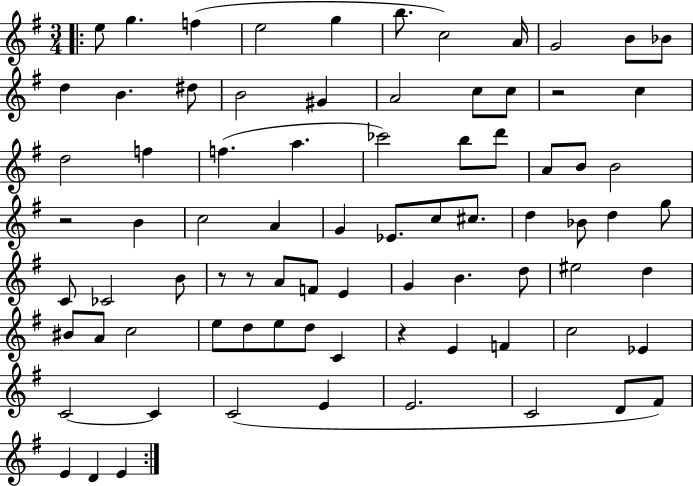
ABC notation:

X:1
T:
M:3/4
L:1/8
K:G
|: e g3 (=f2 | e4 g2 | b3/2 c4) A/2 | G4 B _B |
d2 B3 ^d | B4 ^G2 | A4 c c | z4 c2 |
d4 =f2 | (=f3 a3 | _c'4) b d' | A B B4 |
z4 B2 | c4 A2 | G2 _E3/2 c ^c3/2 | d2 _B d2 g |
C _C4 B | z z A =F E2 | G2 B3 d | ^e4 d2 |
^B A c4 | e d e d C2 | z2 E2 =F2 | c4 _E2 |
C4- C2 | (C4 E2 | E6 | C4 D F) |
E2 D2 E2 :|